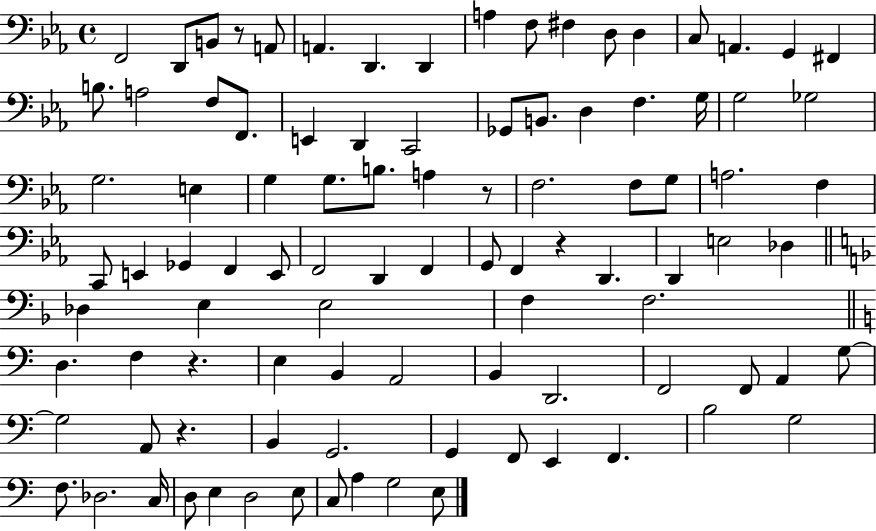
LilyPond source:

{
  \clef bass
  \time 4/4
  \defaultTimeSignature
  \key ees \major
  f,2 d,8 b,8 r8 a,8 | a,4. d,4. d,4 | a4 f8 fis4 d8 d4 | c8 a,4. g,4 fis,4 | \break b8. a2 f8 f,8. | e,4 d,4 c,2 | ges,8 b,8. d4 f4. g16 | g2 ges2 | \break g2. e4 | g4 g8. b8. a4 r8 | f2. f8 g8 | a2. f4 | \break c,8 e,4 ges,4 f,4 e,8 | f,2 d,4 f,4 | g,8 f,4 r4 d,4. | d,4 e2 des4 | \break \bar "||" \break \key d \minor des4 e4 e2 | f4 f2. | \bar "||" \break \key c \major d4. f4 r4. | e4 b,4 a,2 | b,4 d,2. | f,2 f,8 a,4 g8~ | \break g2 a,8 r4. | b,4 g,2. | g,4 f,8 e,4 f,4. | b2 g2 | \break f8. des2. c16 | d8 e4 d2 e8 | c8 a4 g2 e8 | \bar "|."
}